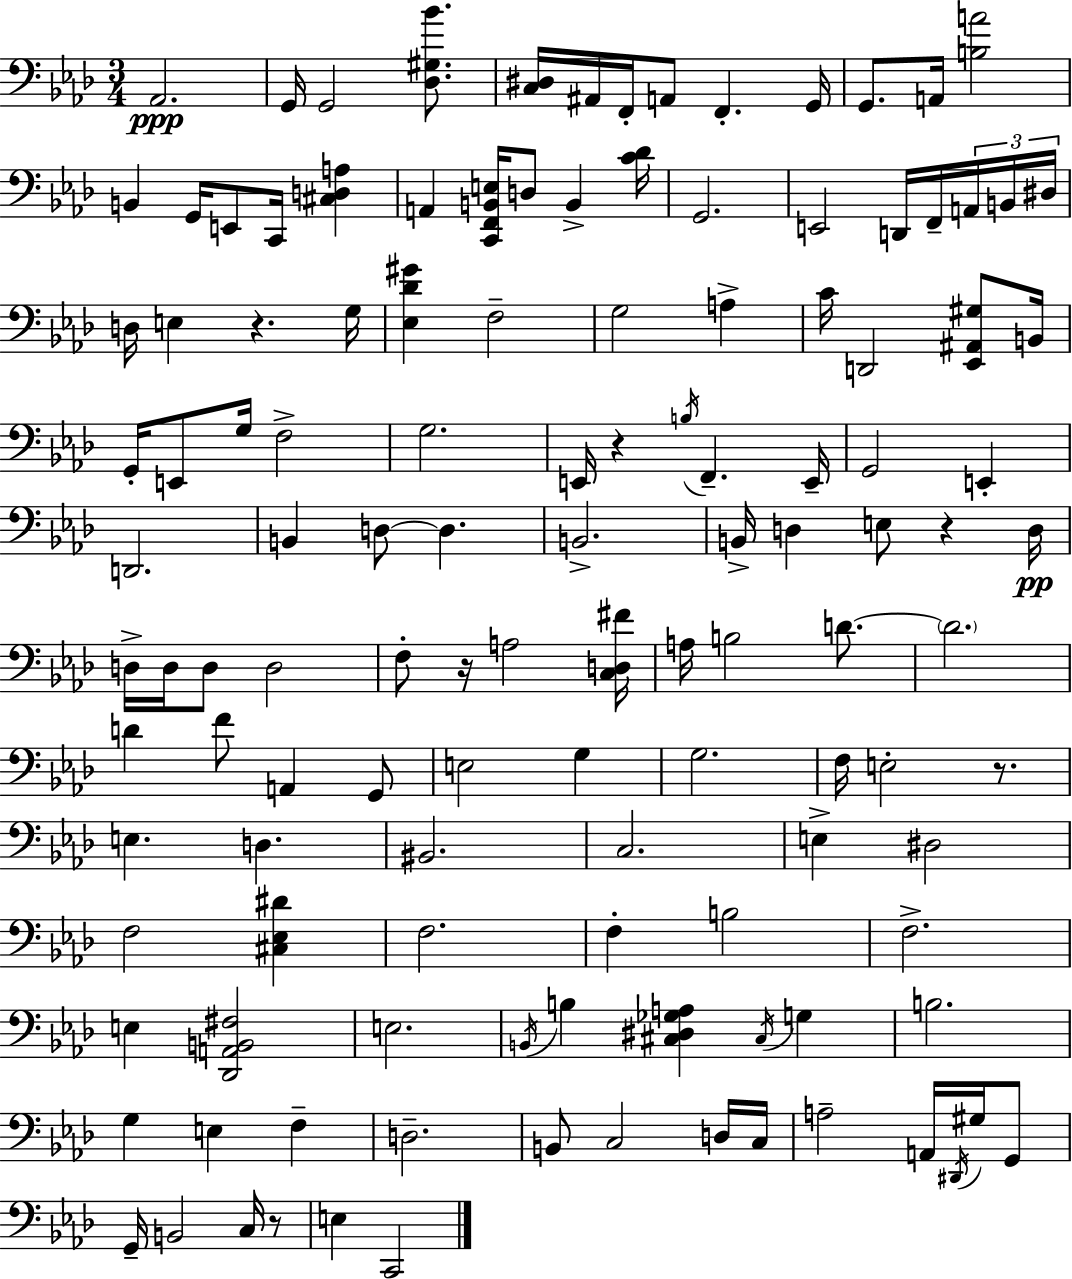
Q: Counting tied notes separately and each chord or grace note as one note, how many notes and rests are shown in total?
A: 126